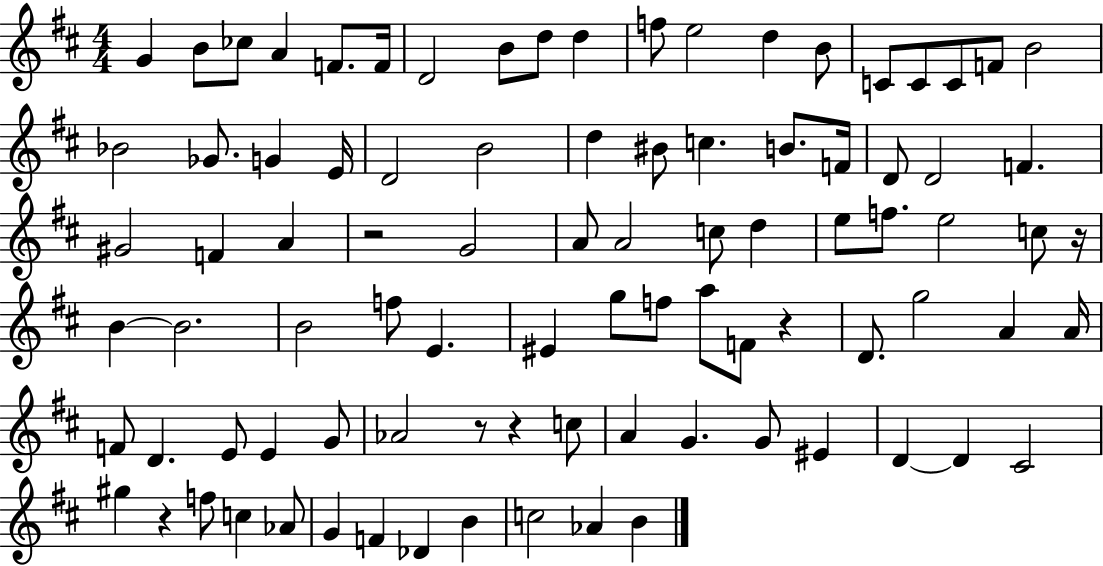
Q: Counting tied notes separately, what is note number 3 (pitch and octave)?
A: Cb5